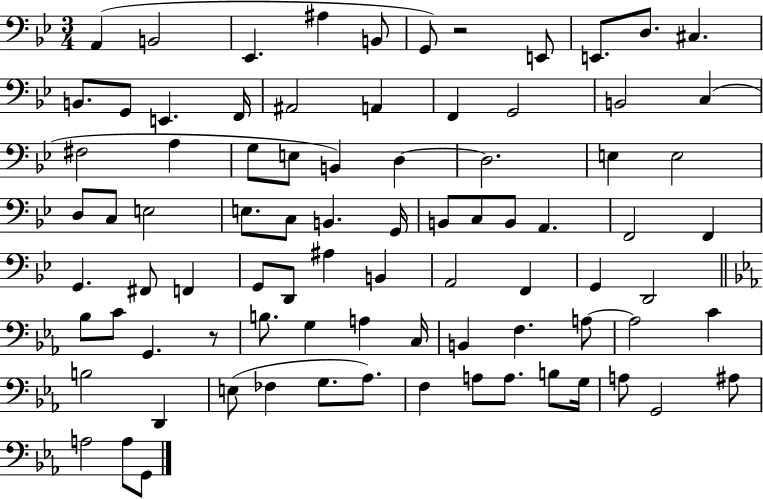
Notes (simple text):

A2/q B2/h Eb2/q. A#3/q B2/e G2/e R/h E2/e E2/e. D3/e. C#3/q. B2/e. G2/e E2/q. F2/s A#2/h A2/q F2/q G2/h B2/h C3/q F#3/h A3/q G3/e E3/e B2/q D3/q D3/h. E3/q E3/h D3/e C3/e E3/h E3/e. C3/e B2/q. G2/s B2/e C3/e B2/e A2/q. F2/h F2/q G2/q. F#2/e F2/q G2/e D2/e A#3/q B2/q A2/h F2/q G2/q D2/h Bb3/e C4/e G2/q. R/e B3/e. G3/q A3/q C3/s B2/q F3/q. A3/e A3/h C4/q B3/h D2/q E3/e Fb3/q G3/e. Ab3/e. F3/q A3/e A3/e. B3/e G3/s A3/e G2/h A#3/e A3/h A3/e G2/e